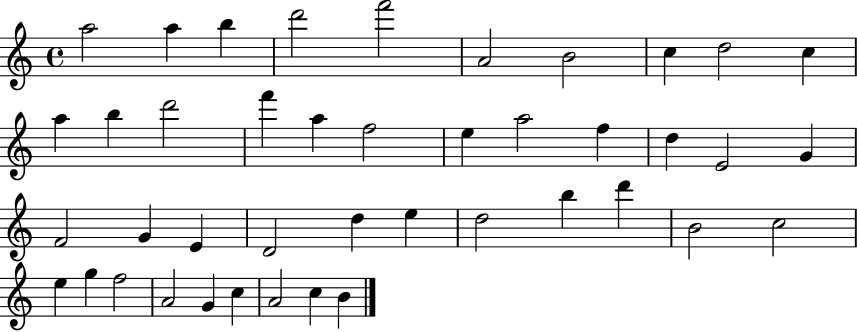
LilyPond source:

{
  \clef treble
  \time 4/4
  \defaultTimeSignature
  \key c \major
  a''2 a''4 b''4 | d'''2 f'''2 | a'2 b'2 | c''4 d''2 c''4 | \break a''4 b''4 d'''2 | f'''4 a''4 f''2 | e''4 a''2 f''4 | d''4 e'2 g'4 | \break f'2 g'4 e'4 | d'2 d''4 e''4 | d''2 b''4 d'''4 | b'2 c''2 | \break e''4 g''4 f''2 | a'2 g'4 c''4 | a'2 c''4 b'4 | \bar "|."
}